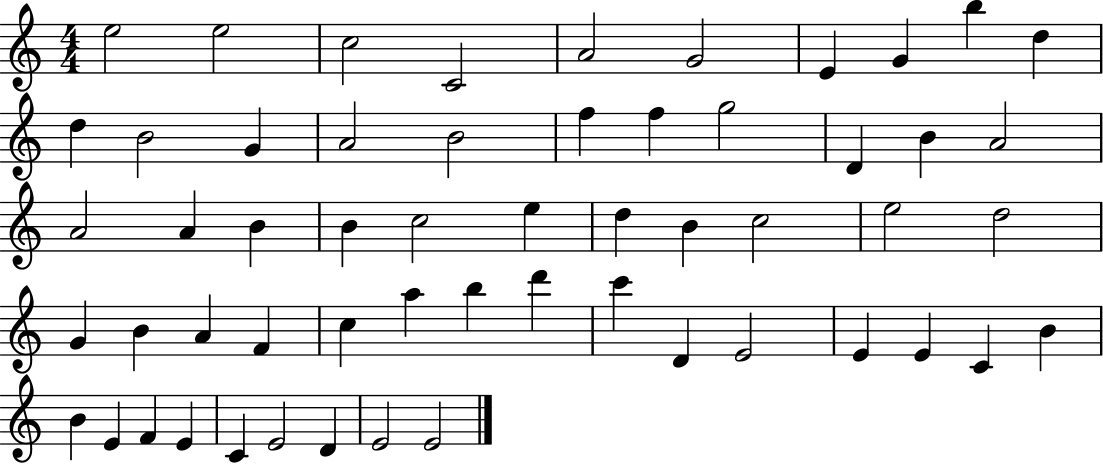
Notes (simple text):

E5/h E5/h C5/h C4/h A4/h G4/h E4/q G4/q B5/q D5/q D5/q B4/h G4/q A4/h B4/h F5/q F5/q G5/h D4/q B4/q A4/h A4/h A4/q B4/q B4/q C5/h E5/q D5/q B4/q C5/h E5/h D5/h G4/q B4/q A4/q F4/q C5/q A5/q B5/q D6/q C6/q D4/q E4/h E4/q E4/q C4/q B4/q B4/q E4/q F4/q E4/q C4/q E4/h D4/q E4/h E4/h